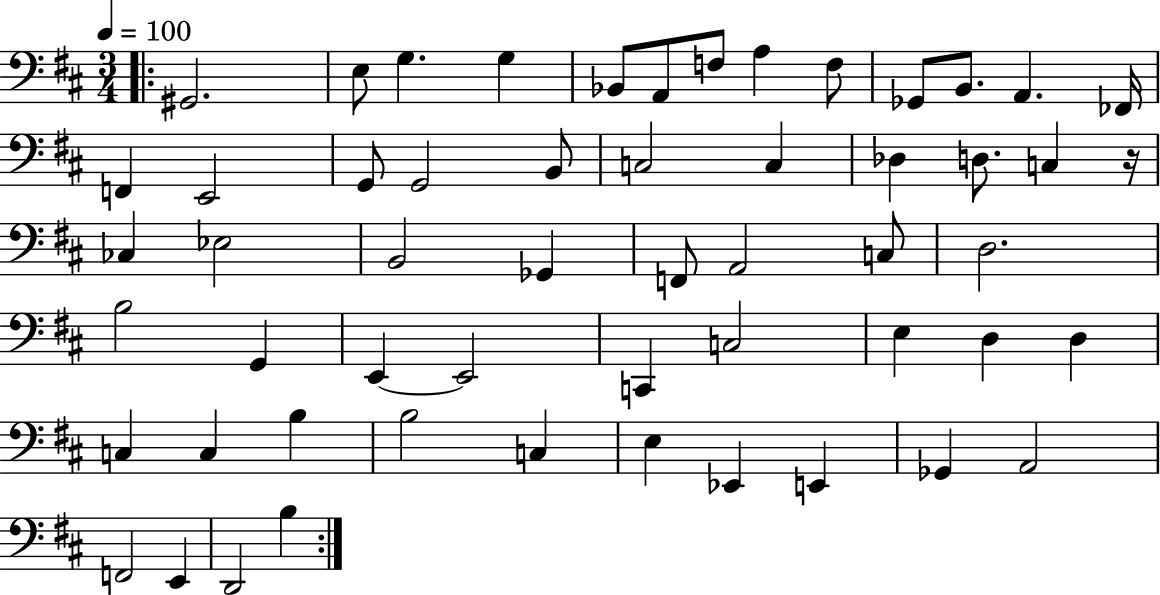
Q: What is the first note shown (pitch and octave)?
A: G#2